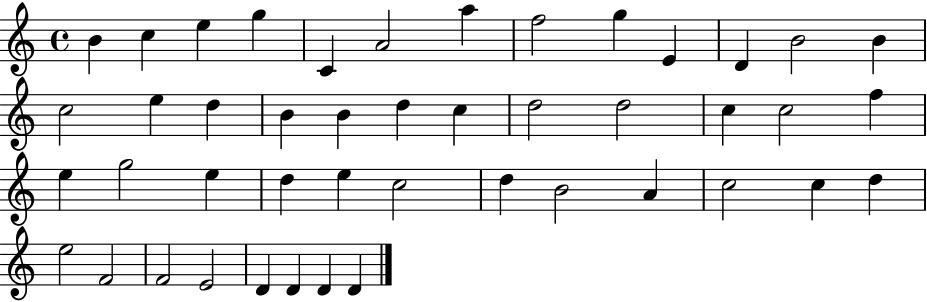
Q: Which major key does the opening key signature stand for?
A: C major